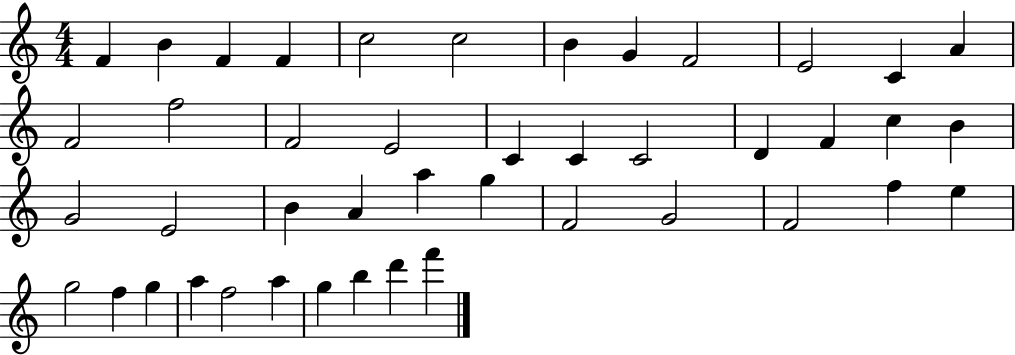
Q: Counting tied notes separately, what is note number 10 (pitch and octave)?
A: E4